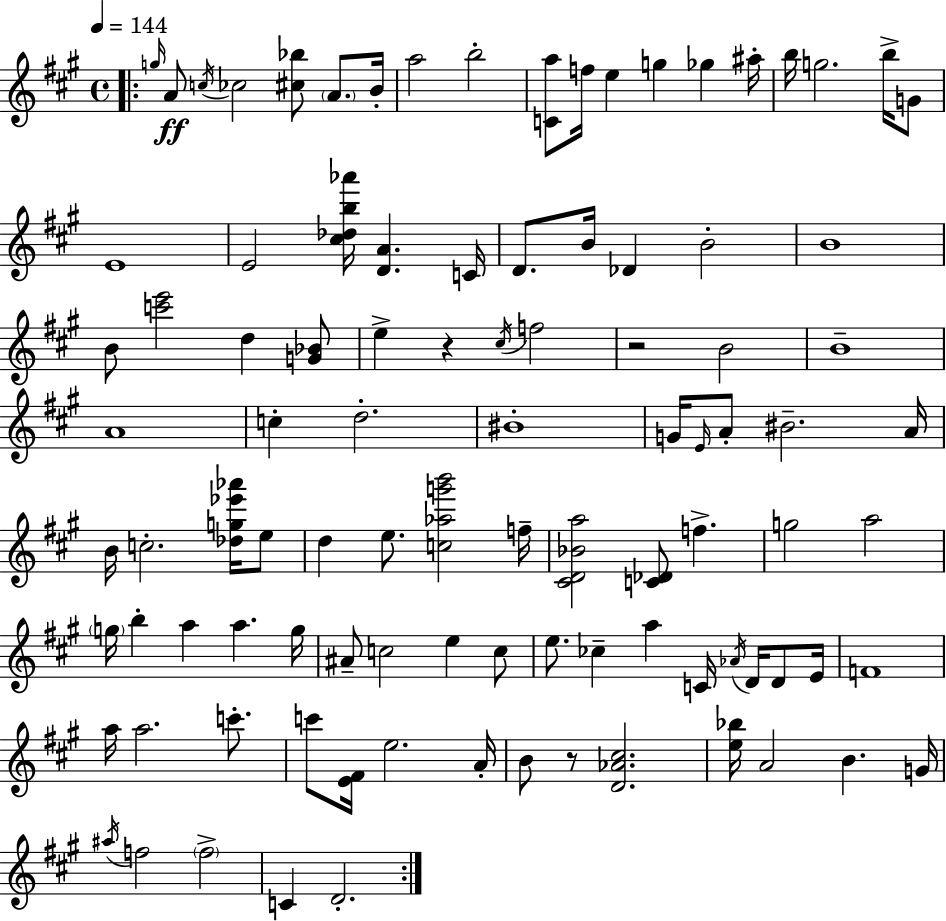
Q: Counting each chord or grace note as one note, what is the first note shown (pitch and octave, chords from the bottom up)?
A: G5